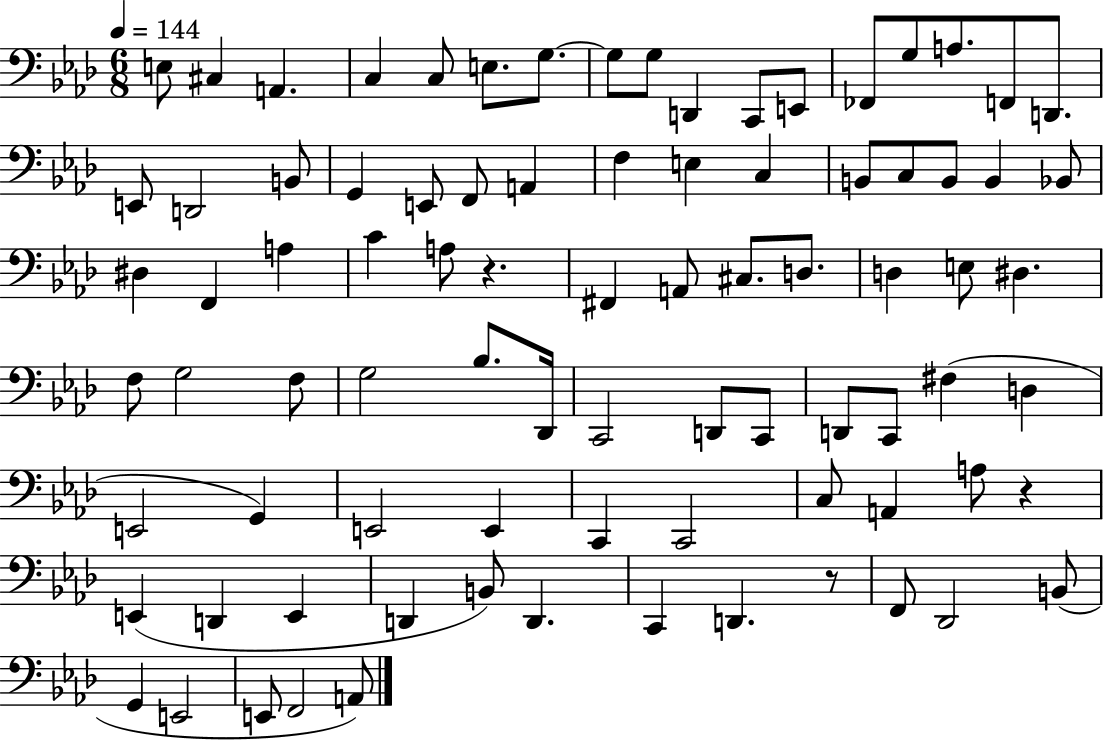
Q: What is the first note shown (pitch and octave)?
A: E3